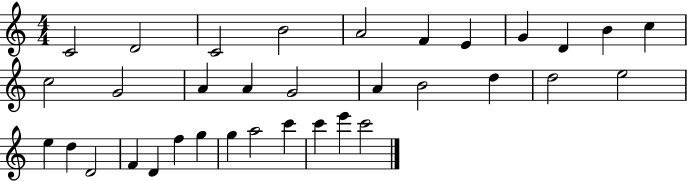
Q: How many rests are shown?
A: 0